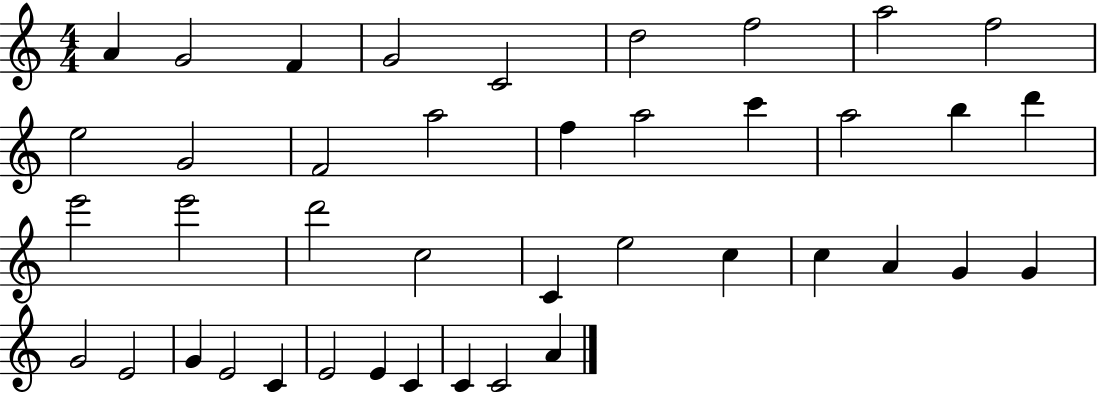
X:1
T:
M:4/4
L:1/8
K:C
A2 G4 F2 | G4 C4 | d4 f4 | a4 f4 |
e4 G4 | F4 a4 | f2 a4 c'2 | a4 b2 d'2 |
e'4 e'4 | d'4 c4 | C2 e4 c2 | c2 A2 G2 G2 |
G4 E4 | G2 E4 C2 | E4 E2 C2 | C2 C4 A2 |]